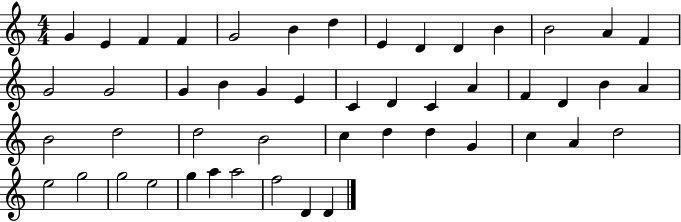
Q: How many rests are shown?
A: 0